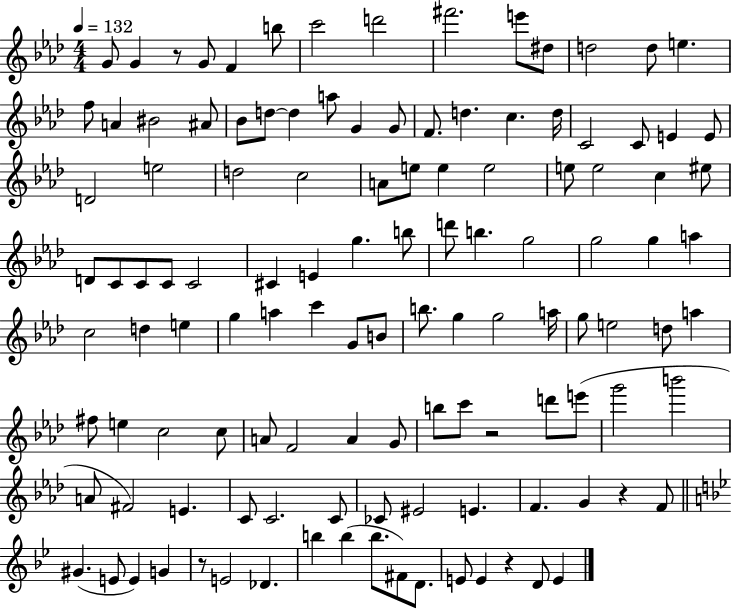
{
  \clef treble
  \numericTimeSignature
  \time 4/4
  \key aes \major
  \tempo 4 = 132
  g'8 g'4 r8 g'8 f'4 b''8 | c'''2 d'''2 | fis'''2. e'''8 dis''8 | d''2 d''8 e''4. | \break f''8 a'4 bis'2 ais'8 | bes'8 d''8~ d''4 a''8 g'4 g'8 | f'8. d''4. c''4. d''16 | c'2 c'8 e'4 e'8 | \break d'2 e''2 | d''2 c''2 | a'8 e''8 e''4 e''2 | e''8 e''2 c''4 eis''8 | \break d'8 c'8 c'8 c'8 c'2 | cis'4 e'4 g''4. b''8 | d'''8 b''4. g''2 | g''2 g''4 a''4 | \break c''2 d''4 e''4 | g''4 a''4 c'''4 g'8 b'8 | b''8. g''4 g''2 a''16 | g''8 e''2 d''8 a''4 | \break fis''8 e''4 c''2 c''8 | a'8 f'2 a'4 g'8 | b''8 c'''8 r2 d'''8 e'''8( | g'''2 b'''2 | \break a'8 fis'2) e'4. | c'8 c'2. c'8 | ces'8 eis'2 e'4. | f'4. g'4 r4 f'8 | \break \bar "||" \break \key g \minor gis'4.( e'8 e'4) g'4 | r8 e'2 des'4. | b''4 b''4( b''8. fis'8) d'8. | e'8 e'4 r4 d'8 e'4 | \break \bar "|."
}